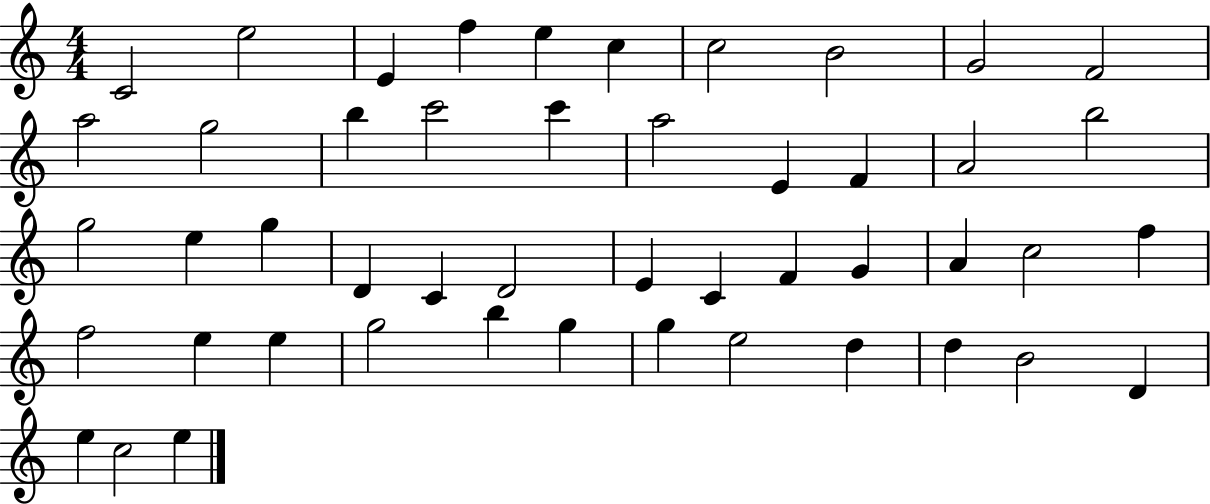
X:1
T:
M:4/4
L:1/8
K:C
C4 e4 | E2 f2 e2 c2 | c4 B4 | G4 F4 |
a4 g4 | b2 c'4 c'2 | a4 E2 F2 | A4 b4 |
g4 e2 g2 | D2 C2 D4 | E2 C2 F2 G2 | A2 c4 f2 |
f4 e2 e2 | g4 b2 g2 | g2 e4 d2 | d2 B4 D2 |
e2 c4 e2 |]